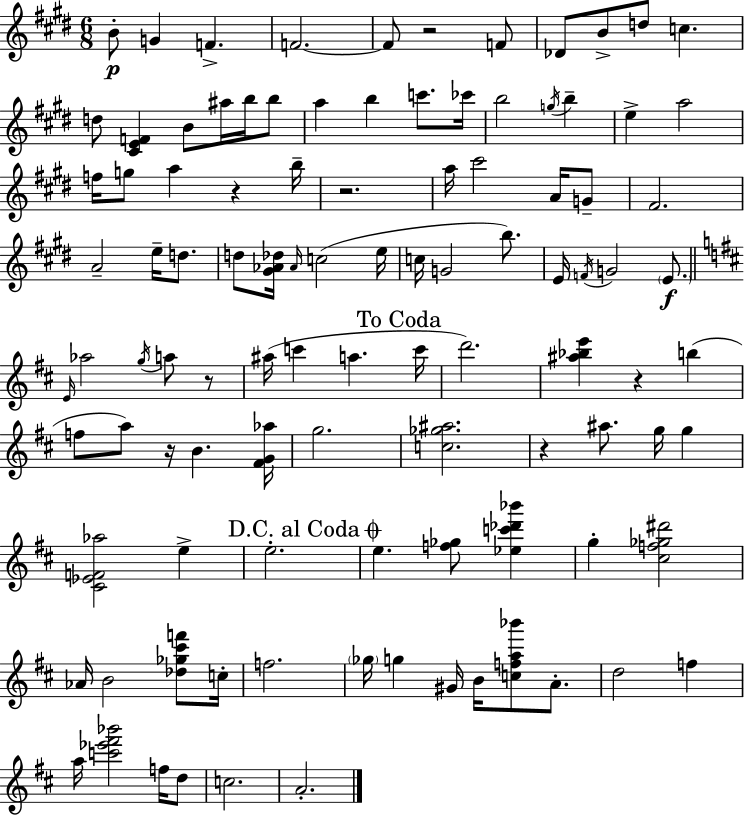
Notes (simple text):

B4/e G4/q F4/q. F4/h. F4/e R/h F4/e Db4/e B4/e D5/e C5/q. D5/e [C#4,E4,F4]/q B4/e A#5/s B5/s B5/e A5/q B5/q C6/e. Cb6/s B5/h {G5/s} B5/q E5/q A5/h F5/s G5/e A5/q R/q B5/s R/h. A5/s C#6/h A4/s G4/e F#4/h. A4/h E5/s D5/e. D5/e [G#4,Ab4,Db5]/s {Ab4/s} C5/h E5/s C5/s G4/h B5/e. E4/s {F4/s} G4/h E4/e. {E4/s} Ab5/h {G5/s} A5/e R/e A#5/s C6/q A5/q. C6/s D6/h. [A#5,Bb5,E6]/q R/q B5/q F5/e A5/e R/s B4/q. [F#4,G4,Ab5]/s G5/h. [C5,Gb5,A#5]/h. R/q A#5/e. G5/s G5/q [C#4,Eb4,F4,Ab5]/h E5/q E5/h. E5/q. [F5,Gb5]/e [Eb5,C6,Db6,Bb6]/q G5/q [C#5,F5,Gb5,D#6]/h Ab4/s B4/h [Db5,Gb5,C#6,F6]/e C5/s F5/h. Gb5/s G5/q G#4/s B4/s [C5,F5,A5,Bb6]/e A4/e. D5/h F5/q A5/s [C6,Eb6,F#6,Bb6]/h F5/s D5/e C5/h. A4/h.